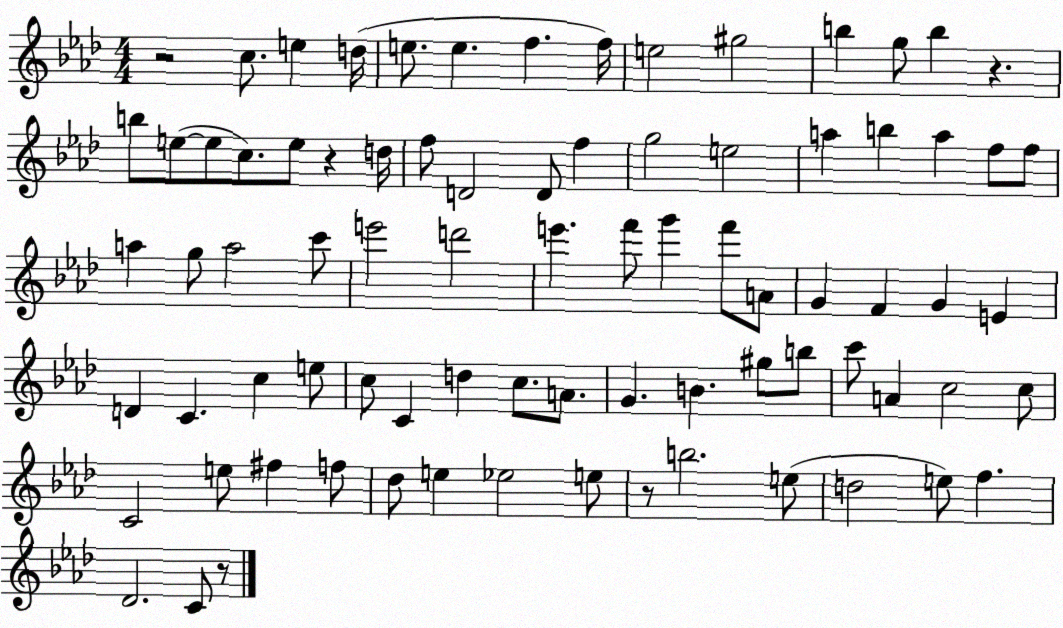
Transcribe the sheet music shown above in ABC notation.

X:1
T:
M:4/4
L:1/8
K:Ab
z4 c3/2 =e2 (=d/2 | =e3/2 =e3 f3 f/2) | =e4 ^g4 | =b2 g =b2 z3 |
=b (=e- =e c3/2) =e z2 =d/2 | f =D4 =D f2 | g4 =e4 | =a2 =b2 =a2 f f |
=a2 g =a4 c' | =e'4 =d'4 | =e'3 f' g'2 f' =A | G2 F2 G2 =E2 |
=D2 C3 c2 =e | c C2 =d2 c3/2 =A3/2 | G3 =B3 ^g =b | c' =A2 c4 c |
C4 =e ^f2 =f | d =e2 _e4 =e | z =b6 (=e | =d4 =e) f3 |
D6 C z |]